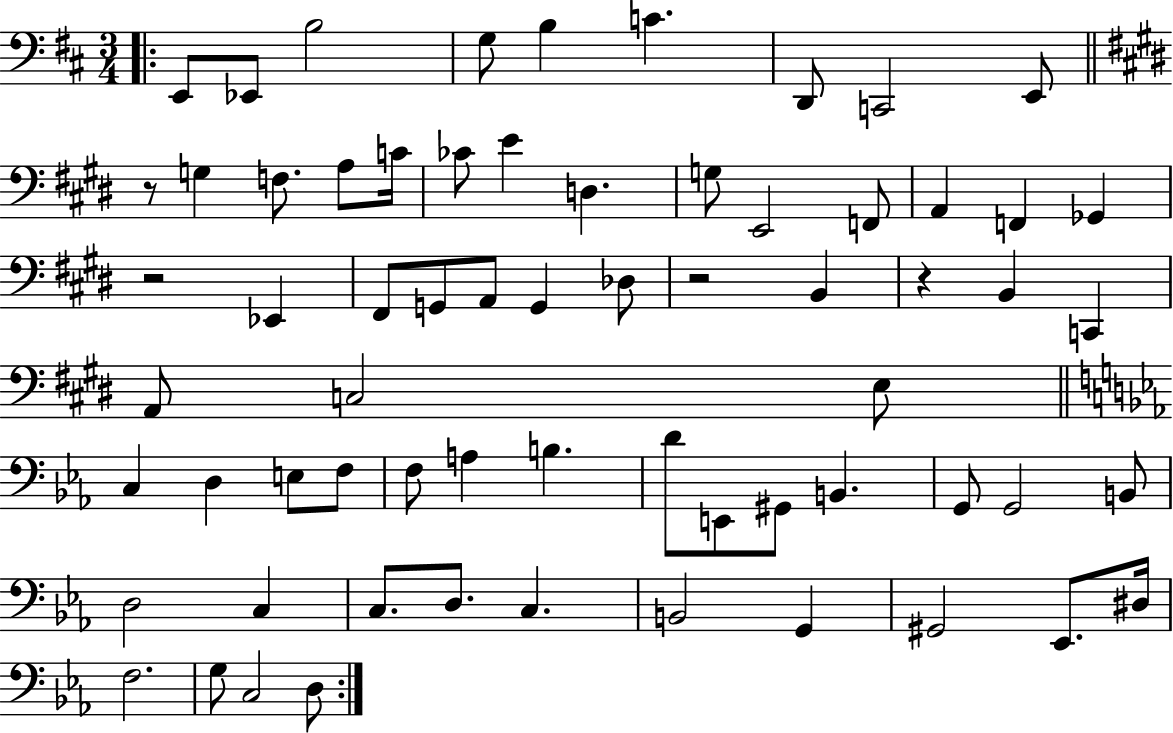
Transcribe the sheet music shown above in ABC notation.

X:1
T:
M:3/4
L:1/8
K:D clef=bass
|: E,, _E,, B,4 | G, B,2 =C3 | D,, =C,,4 E,, ||
K:E clef=bass
z =G,2 =F,3/2 A, =C/2 | _C E2 =D,3 | =G, E,,4 =F,, | A,,2 =F,,2 _G,,2 |
z4 _E,,2 | F,, =G,, A,, =G,,2 _D, | z4 B,,2 | z2 B,,2 =C,,2 |
A,, =C,4 E, ||
K:Cm clef=bass
C,2 D,2 =E, F, | F, =A,2 =B,3 | D =E,, ^G,, =B,,3 | G,, G,,4 =B,, |
D,4 C,2 | C,3/2 D,3/2 C,3 | =B,,4 G,,2 | ^G,,4 E,,3/2 ^D,/2 |
F,6 | G, C,4 D, :|